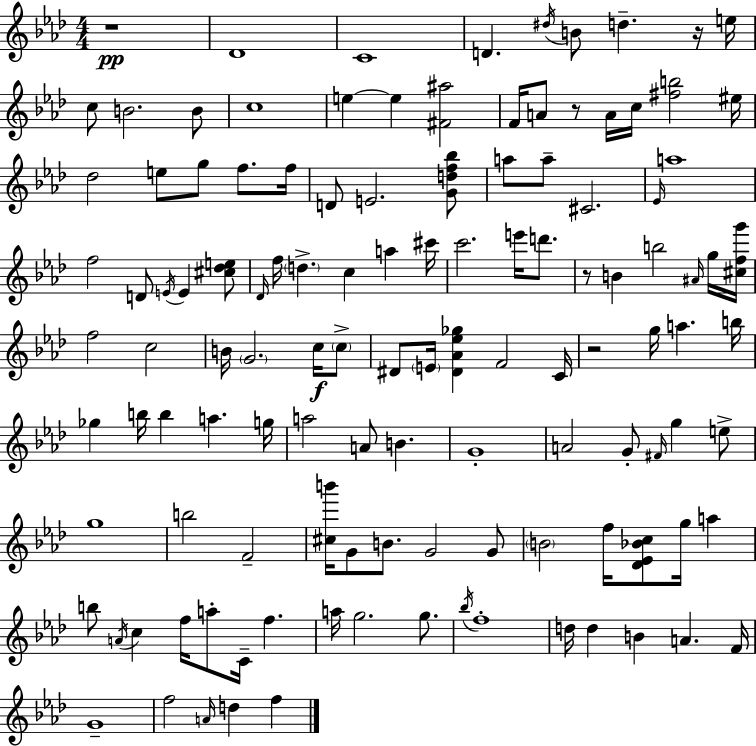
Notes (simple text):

R/w Db4/w C4/w D4/q. {D#5/s} B4/e D5/q. R/s E5/s C5/e B4/h. B4/e C5/w E5/q E5/q [F#4,A#5]/h F4/s A4/e R/e A4/s C5/s [F#5,B5]/h E#5/s Db5/h E5/e G5/e F5/e. F5/s D4/e E4/h. [G4,D5,F5,Bb5]/e A5/e A5/e C#4/h. {Eb4/s} A5/w F5/h D4/e {E4/s} E4/q [C#5,Db5,E5]/e {Db4/s} F5/s D5/q. C5/q A5/q C#6/s C6/h. E6/s D6/e. R/e B4/q B5/h {A#4/s} G5/s [C#5,F5,G6]/s F5/h C5/h B4/s G4/h. C5/s C5/e D#4/e E4/s [D#4,Ab4,Eb5,Gb5]/q F4/h C4/s R/h G5/s A5/q. B5/s Gb5/q B5/s B5/q A5/q. G5/s A5/h A4/e B4/q. G4/w A4/h G4/e {F#4/s} G5/q E5/e G5/w B5/h F4/h [C#5,B6]/s G4/e B4/e. G4/h G4/e B4/h F5/s [Db4,Eb4,Bb4,C5]/e G5/s A5/q B5/e {A4/s} C5/q F5/s A5/e C4/s F5/q. A5/s G5/h. G5/e. {Bb5/s} F5/w D5/s D5/q B4/q A4/q. F4/s G4/w F5/h {A4/s} D5/q F5/q